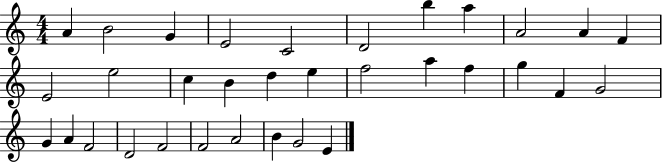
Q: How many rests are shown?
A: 0